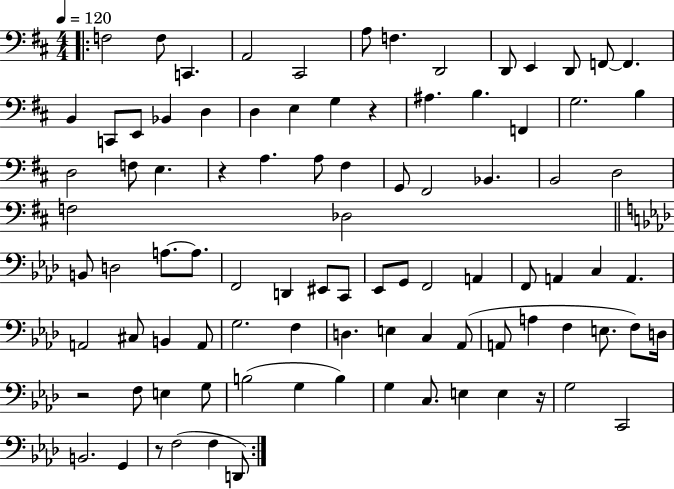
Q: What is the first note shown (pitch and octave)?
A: F3